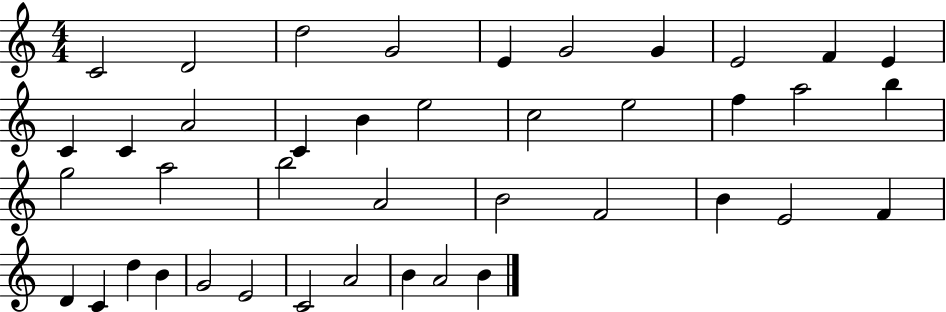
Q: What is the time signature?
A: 4/4